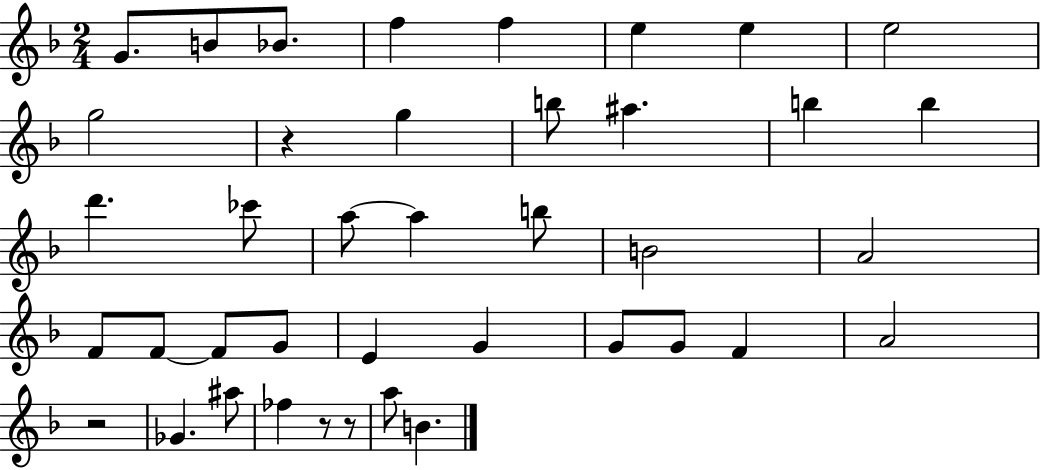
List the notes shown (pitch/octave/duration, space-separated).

G4/e. B4/e Bb4/e. F5/q F5/q E5/q E5/q E5/h G5/h R/q G5/q B5/e A#5/q. B5/q B5/q D6/q. Cb6/e A5/e A5/q B5/e B4/h A4/h F4/e F4/e F4/e G4/e E4/q G4/q G4/e G4/e F4/q A4/h R/h Gb4/q. A#5/e Fb5/q R/e R/e A5/e B4/q.